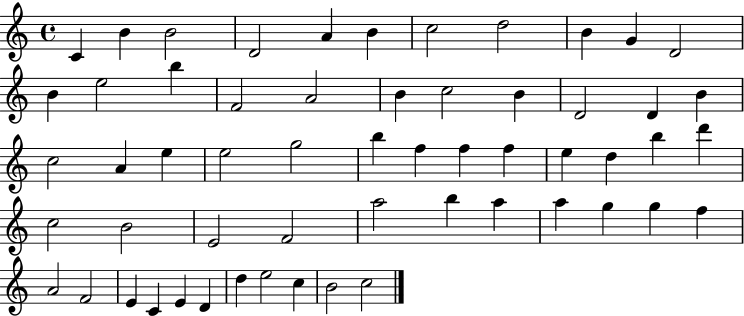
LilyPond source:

{
  \clef treble
  \time 4/4
  \defaultTimeSignature
  \key c \major
  c'4 b'4 b'2 | d'2 a'4 b'4 | c''2 d''2 | b'4 g'4 d'2 | \break b'4 e''2 b''4 | f'2 a'2 | b'4 c''2 b'4 | d'2 d'4 b'4 | \break c''2 a'4 e''4 | e''2 g''2 | b''4 f''4 f''4 f''4 | e''4 d''4 b''4 d'''4 | \break c''2 b'2 | e'2 f'2 | a''2 b''4 a''4 | a''4 g''4 g''4 f''4 | \break a'2 f'2 | e'4 c'4 e'4 d'4 | d''4 e''2 c''4 | b'2 c''2 | \break \bar "|."
}